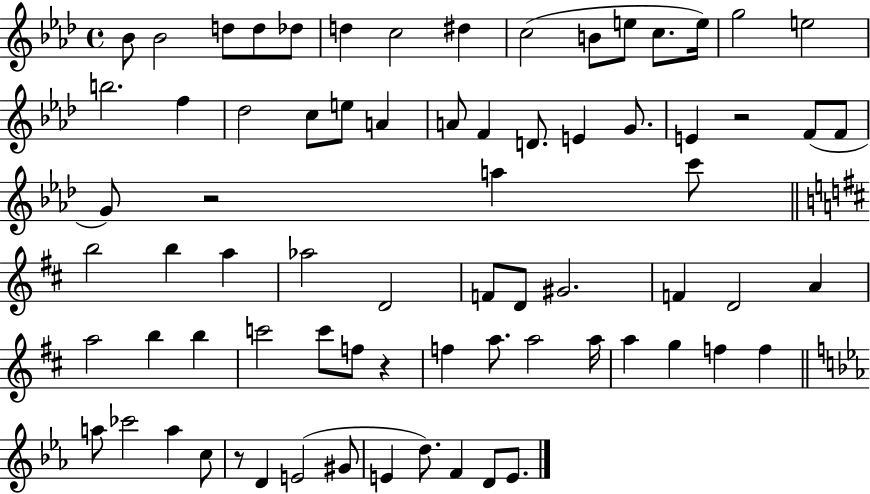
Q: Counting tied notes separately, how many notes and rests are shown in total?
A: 73